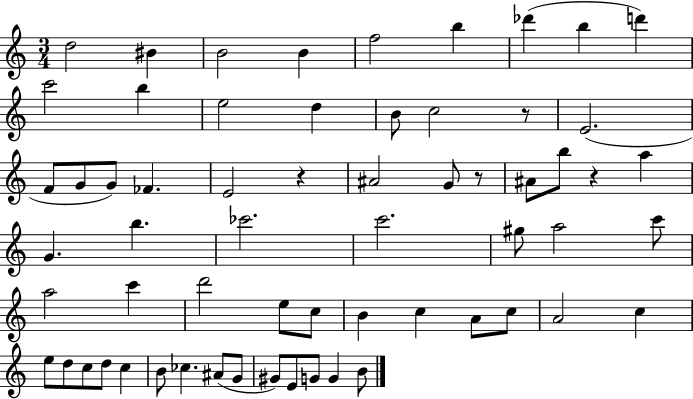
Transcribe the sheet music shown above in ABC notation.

X:1
T:
M:3/4
L:1/8
K:C
d4 ^B2 | B4 B2 | f4 b2 | (_d'2 b2 =d'2) |
c'4 b2 | e4 d2 | B c4 z | (E6 |
F G G) _F3 | E4 z2 | ^A4 G z | ^A b z2 =a2 |
G3 b3 | _c'6 | c'6 | ^g a4 c' |
a4 c'2 | d'4 e c | B2 c2 A c | A4 c2 |
e d c d c2 | B _c3 (^A G | ^G) E =G =G2 B |]